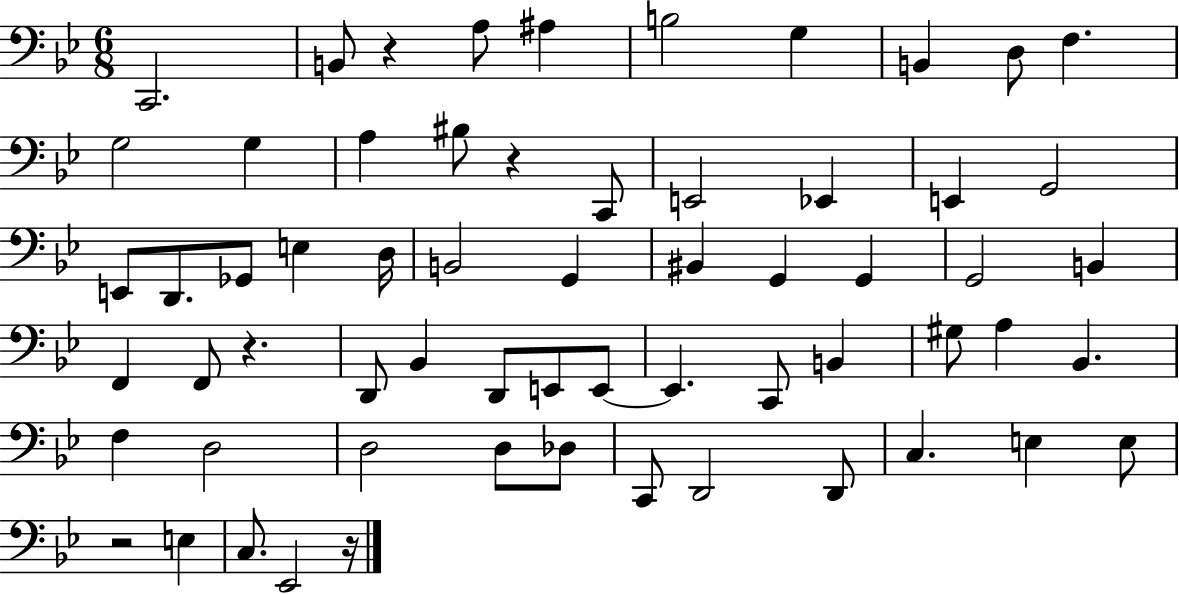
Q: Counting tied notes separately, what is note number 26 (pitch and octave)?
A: B#2